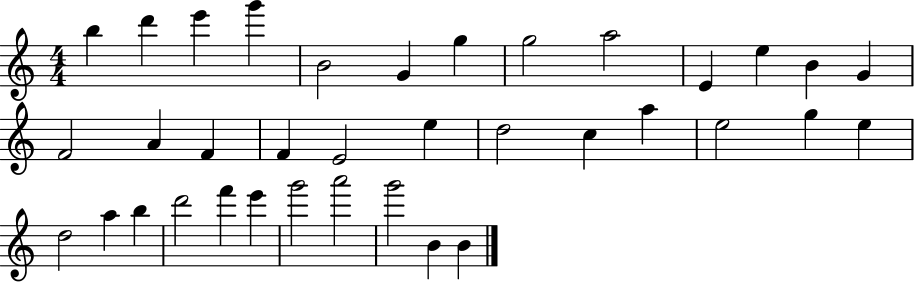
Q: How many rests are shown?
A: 0